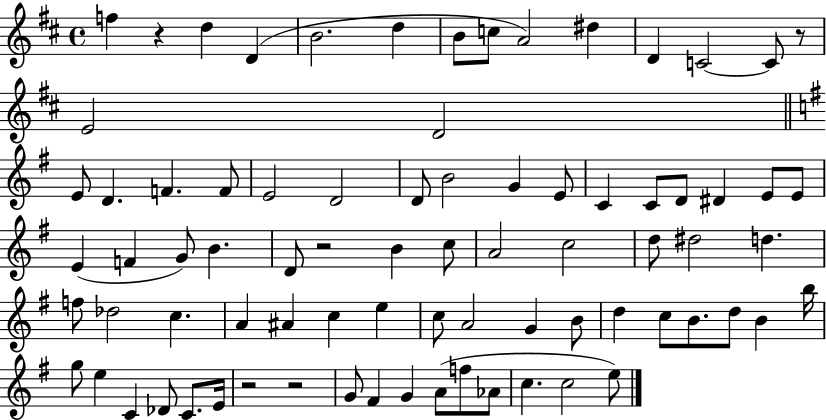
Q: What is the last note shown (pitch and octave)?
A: E5